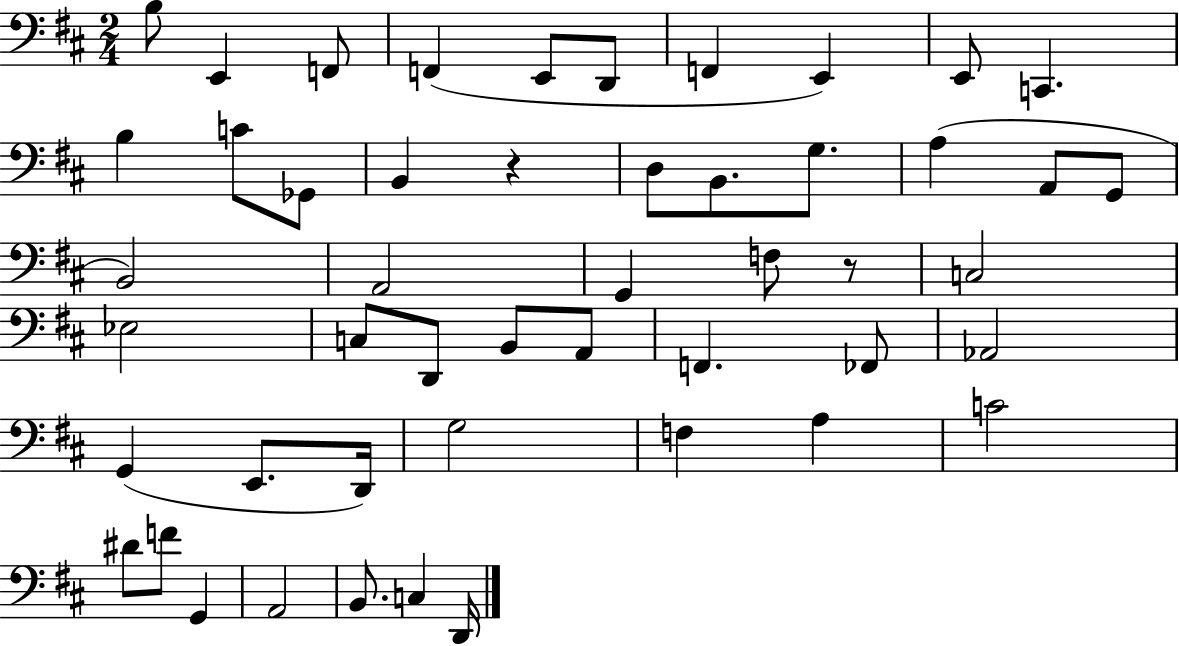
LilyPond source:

{
  \clef bass
  \numericTimeSignature
  \time 2/4
  \key d \major
  b8 e,4 f,8 | f,4( e,8 d,8 | f,4 e,4) | e,8 c,4. | \break b4 c'8 ges,8 | b,4 r4 | d8 b,8. g8. | a4( a,8 g,8 | \break b,2) | a,2 | g,4 f8 r8 | c2 | \break ees2 | c8 d,8 b,8 a,8 | f,4. fes,8 | aes,2 | \break g,4( e,8. d,16) | g2 | f4 a4 | c'2 | \break dis'8 f'8 g,4 | a,2 | b,8. c4 d,16 | \bar "|."
}